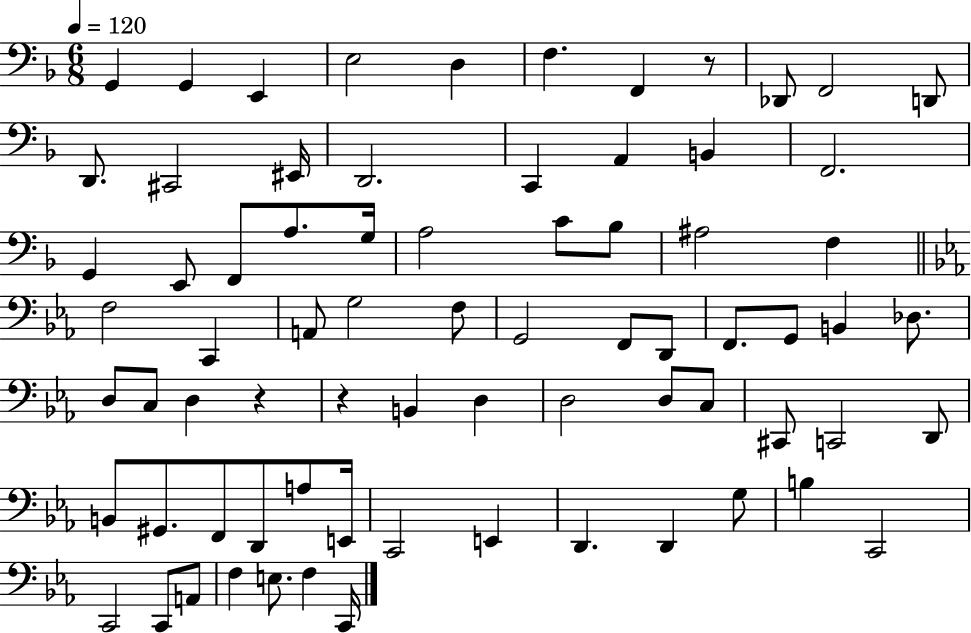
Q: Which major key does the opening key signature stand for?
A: F major